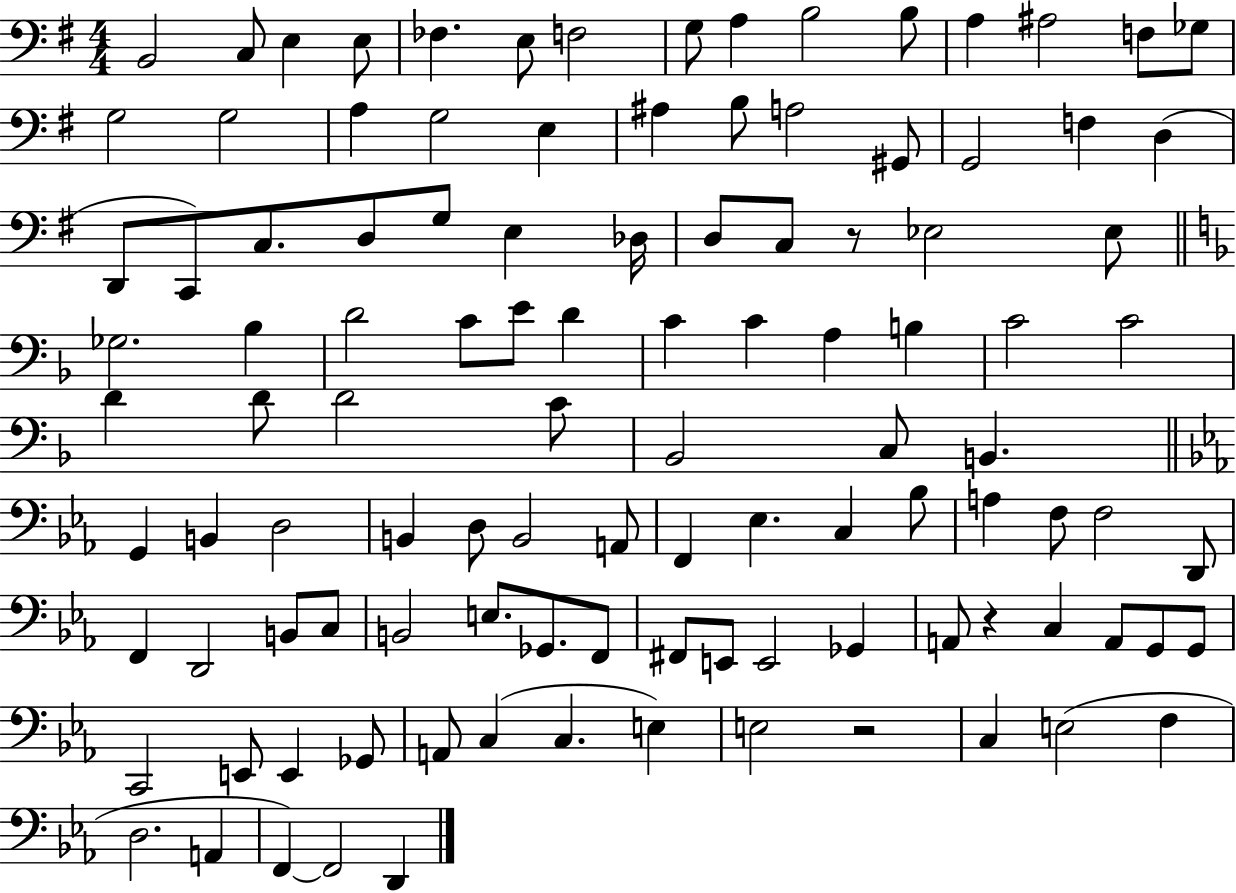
B2/h C3/e E3/q E3/e Fb3/q. E3/e F3/h G3/e A3/q B3/h B3/e A3/q A#3/h F3/e Gb3/e G3/h G3/h A3/q G3/h E3/q A#3/q B3/e A3/h G#2/e G2/h F3/q D3/q D2/e C2/e C3/e. D3/e G3/e E3/q Db3/s D3/e C3/e R/e Eb3/h Eb3/e Gb3/h. Bb3/q D4/h C4/e E4/e D4/q C4/q C4/q A3/q B3/q C4/h C4/h D4/q D4/e D4/h C4/e Bb2/h C3/e B2/q. G2/q B2/q D3/h B2/q D3/e B2/h A2/e F2/q Eb3/q. C3/q Bb3/e A3/q F3/e F3/h D2/e F2/q D2/h B2/e C3/e B2/h E3/e. Gb2/e. F2/e F#2/e E2/e E2/h Gb2/q A2/e R/q C3/q A2/e G2/e G2/e C2/h E2/e E2/q Gb2/e A2/e C3/q C3/q. E3/q E3/h R/h C3/q E3/h F3/q D3/h. A2/q F2/q F2/h D2/q